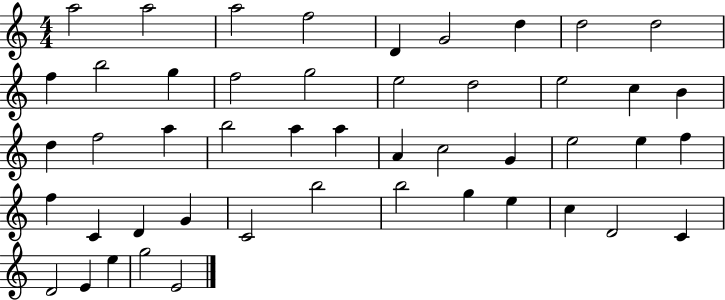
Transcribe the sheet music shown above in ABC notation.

X:1
T:
M:4/4
L:1/8
K:C
a4 a4 | a4 f4 | D2 G4 d2 | d4 d4 |
f2 b4 g2 | f4 g4 | e4 d4 | e4 c2 B2 |
d2 f4 a2 | b4 a2 a2 | A2 c4 G2 | e4 e2 f2 |
f2 C2 D2 G2 | C4 b4 | b4 g2 e2 | c2 D4 C2 |
D4 E2 e2 | g4 E4 |]